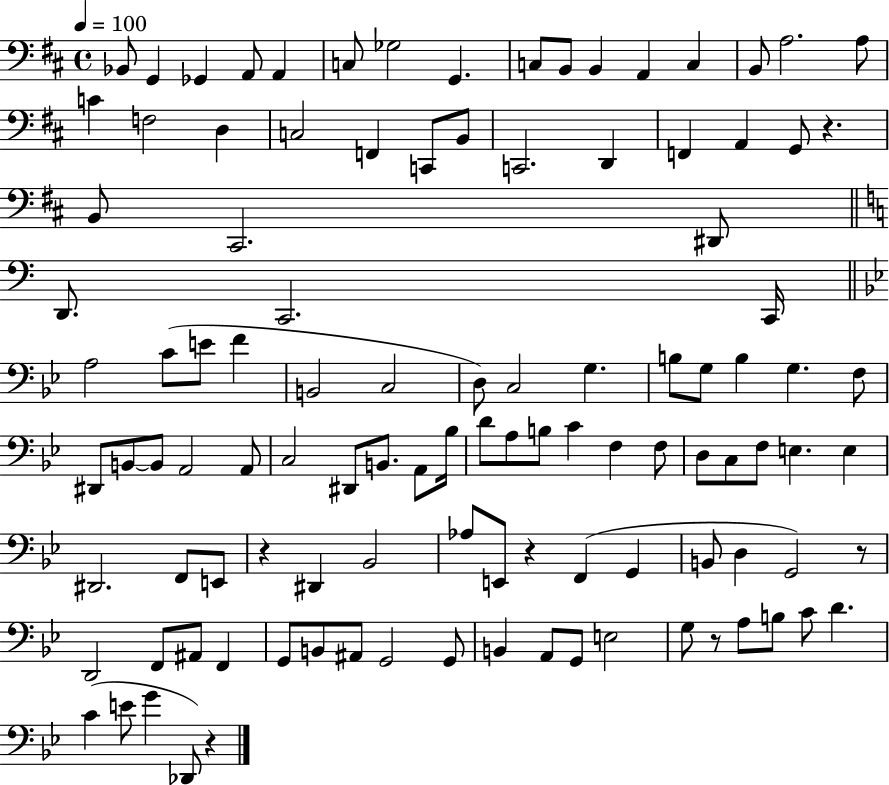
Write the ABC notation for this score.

X:1
T:
M:C
L:1/8
Q:1/4=100
K:D clef=bass
_B,, G,,2 _G,,2 A,, A,,2 | =C, _G,4 =G,,3 | =C, B,, B,,2 A,,2 =C,2 | B,, A,6 A, |
=C2 =F,4 D,2 | =C,4 =F,,2 =C,, B,, | =C,,6 D,,2 | =F,,2 A,,2 G,, z3 |
B,, C,,6 ^D,, ||
K:C clef=bass
D,,3/2 C,,6 C,,/2 ||
K:Bb clef=bass
A,4 (C =E F2 | =B,,4 C,4 | D,) C,4 G,3 | =B, G, =B,2 G,3 F, |
^D,, =B,,- =B,, A,,4 A,, | C,4 ^D,, =B,,3/2 A,, _B,/2 | D A, =B, C2 F,2 F, | D, C, F, =E,3 =E,2 |
^D,,6 F,, =E,, | z2 ^D,,2 B,,4 | _A, =E,, z2 (F,,2 G,,2 | =B,, D,2 G,,4) z |
D,,4 F,, ^A,, F,,2 | G,, =B,, ^A,, G,,4 G,, | =B,,2 A,, G,, =E,4 | G, z A, =B, C D3 |
(C2 =E G2 _D,,) z2 |]